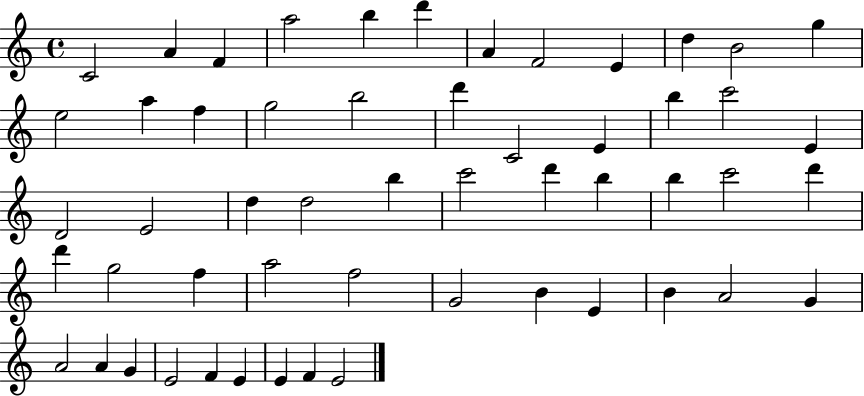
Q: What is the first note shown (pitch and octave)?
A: C4